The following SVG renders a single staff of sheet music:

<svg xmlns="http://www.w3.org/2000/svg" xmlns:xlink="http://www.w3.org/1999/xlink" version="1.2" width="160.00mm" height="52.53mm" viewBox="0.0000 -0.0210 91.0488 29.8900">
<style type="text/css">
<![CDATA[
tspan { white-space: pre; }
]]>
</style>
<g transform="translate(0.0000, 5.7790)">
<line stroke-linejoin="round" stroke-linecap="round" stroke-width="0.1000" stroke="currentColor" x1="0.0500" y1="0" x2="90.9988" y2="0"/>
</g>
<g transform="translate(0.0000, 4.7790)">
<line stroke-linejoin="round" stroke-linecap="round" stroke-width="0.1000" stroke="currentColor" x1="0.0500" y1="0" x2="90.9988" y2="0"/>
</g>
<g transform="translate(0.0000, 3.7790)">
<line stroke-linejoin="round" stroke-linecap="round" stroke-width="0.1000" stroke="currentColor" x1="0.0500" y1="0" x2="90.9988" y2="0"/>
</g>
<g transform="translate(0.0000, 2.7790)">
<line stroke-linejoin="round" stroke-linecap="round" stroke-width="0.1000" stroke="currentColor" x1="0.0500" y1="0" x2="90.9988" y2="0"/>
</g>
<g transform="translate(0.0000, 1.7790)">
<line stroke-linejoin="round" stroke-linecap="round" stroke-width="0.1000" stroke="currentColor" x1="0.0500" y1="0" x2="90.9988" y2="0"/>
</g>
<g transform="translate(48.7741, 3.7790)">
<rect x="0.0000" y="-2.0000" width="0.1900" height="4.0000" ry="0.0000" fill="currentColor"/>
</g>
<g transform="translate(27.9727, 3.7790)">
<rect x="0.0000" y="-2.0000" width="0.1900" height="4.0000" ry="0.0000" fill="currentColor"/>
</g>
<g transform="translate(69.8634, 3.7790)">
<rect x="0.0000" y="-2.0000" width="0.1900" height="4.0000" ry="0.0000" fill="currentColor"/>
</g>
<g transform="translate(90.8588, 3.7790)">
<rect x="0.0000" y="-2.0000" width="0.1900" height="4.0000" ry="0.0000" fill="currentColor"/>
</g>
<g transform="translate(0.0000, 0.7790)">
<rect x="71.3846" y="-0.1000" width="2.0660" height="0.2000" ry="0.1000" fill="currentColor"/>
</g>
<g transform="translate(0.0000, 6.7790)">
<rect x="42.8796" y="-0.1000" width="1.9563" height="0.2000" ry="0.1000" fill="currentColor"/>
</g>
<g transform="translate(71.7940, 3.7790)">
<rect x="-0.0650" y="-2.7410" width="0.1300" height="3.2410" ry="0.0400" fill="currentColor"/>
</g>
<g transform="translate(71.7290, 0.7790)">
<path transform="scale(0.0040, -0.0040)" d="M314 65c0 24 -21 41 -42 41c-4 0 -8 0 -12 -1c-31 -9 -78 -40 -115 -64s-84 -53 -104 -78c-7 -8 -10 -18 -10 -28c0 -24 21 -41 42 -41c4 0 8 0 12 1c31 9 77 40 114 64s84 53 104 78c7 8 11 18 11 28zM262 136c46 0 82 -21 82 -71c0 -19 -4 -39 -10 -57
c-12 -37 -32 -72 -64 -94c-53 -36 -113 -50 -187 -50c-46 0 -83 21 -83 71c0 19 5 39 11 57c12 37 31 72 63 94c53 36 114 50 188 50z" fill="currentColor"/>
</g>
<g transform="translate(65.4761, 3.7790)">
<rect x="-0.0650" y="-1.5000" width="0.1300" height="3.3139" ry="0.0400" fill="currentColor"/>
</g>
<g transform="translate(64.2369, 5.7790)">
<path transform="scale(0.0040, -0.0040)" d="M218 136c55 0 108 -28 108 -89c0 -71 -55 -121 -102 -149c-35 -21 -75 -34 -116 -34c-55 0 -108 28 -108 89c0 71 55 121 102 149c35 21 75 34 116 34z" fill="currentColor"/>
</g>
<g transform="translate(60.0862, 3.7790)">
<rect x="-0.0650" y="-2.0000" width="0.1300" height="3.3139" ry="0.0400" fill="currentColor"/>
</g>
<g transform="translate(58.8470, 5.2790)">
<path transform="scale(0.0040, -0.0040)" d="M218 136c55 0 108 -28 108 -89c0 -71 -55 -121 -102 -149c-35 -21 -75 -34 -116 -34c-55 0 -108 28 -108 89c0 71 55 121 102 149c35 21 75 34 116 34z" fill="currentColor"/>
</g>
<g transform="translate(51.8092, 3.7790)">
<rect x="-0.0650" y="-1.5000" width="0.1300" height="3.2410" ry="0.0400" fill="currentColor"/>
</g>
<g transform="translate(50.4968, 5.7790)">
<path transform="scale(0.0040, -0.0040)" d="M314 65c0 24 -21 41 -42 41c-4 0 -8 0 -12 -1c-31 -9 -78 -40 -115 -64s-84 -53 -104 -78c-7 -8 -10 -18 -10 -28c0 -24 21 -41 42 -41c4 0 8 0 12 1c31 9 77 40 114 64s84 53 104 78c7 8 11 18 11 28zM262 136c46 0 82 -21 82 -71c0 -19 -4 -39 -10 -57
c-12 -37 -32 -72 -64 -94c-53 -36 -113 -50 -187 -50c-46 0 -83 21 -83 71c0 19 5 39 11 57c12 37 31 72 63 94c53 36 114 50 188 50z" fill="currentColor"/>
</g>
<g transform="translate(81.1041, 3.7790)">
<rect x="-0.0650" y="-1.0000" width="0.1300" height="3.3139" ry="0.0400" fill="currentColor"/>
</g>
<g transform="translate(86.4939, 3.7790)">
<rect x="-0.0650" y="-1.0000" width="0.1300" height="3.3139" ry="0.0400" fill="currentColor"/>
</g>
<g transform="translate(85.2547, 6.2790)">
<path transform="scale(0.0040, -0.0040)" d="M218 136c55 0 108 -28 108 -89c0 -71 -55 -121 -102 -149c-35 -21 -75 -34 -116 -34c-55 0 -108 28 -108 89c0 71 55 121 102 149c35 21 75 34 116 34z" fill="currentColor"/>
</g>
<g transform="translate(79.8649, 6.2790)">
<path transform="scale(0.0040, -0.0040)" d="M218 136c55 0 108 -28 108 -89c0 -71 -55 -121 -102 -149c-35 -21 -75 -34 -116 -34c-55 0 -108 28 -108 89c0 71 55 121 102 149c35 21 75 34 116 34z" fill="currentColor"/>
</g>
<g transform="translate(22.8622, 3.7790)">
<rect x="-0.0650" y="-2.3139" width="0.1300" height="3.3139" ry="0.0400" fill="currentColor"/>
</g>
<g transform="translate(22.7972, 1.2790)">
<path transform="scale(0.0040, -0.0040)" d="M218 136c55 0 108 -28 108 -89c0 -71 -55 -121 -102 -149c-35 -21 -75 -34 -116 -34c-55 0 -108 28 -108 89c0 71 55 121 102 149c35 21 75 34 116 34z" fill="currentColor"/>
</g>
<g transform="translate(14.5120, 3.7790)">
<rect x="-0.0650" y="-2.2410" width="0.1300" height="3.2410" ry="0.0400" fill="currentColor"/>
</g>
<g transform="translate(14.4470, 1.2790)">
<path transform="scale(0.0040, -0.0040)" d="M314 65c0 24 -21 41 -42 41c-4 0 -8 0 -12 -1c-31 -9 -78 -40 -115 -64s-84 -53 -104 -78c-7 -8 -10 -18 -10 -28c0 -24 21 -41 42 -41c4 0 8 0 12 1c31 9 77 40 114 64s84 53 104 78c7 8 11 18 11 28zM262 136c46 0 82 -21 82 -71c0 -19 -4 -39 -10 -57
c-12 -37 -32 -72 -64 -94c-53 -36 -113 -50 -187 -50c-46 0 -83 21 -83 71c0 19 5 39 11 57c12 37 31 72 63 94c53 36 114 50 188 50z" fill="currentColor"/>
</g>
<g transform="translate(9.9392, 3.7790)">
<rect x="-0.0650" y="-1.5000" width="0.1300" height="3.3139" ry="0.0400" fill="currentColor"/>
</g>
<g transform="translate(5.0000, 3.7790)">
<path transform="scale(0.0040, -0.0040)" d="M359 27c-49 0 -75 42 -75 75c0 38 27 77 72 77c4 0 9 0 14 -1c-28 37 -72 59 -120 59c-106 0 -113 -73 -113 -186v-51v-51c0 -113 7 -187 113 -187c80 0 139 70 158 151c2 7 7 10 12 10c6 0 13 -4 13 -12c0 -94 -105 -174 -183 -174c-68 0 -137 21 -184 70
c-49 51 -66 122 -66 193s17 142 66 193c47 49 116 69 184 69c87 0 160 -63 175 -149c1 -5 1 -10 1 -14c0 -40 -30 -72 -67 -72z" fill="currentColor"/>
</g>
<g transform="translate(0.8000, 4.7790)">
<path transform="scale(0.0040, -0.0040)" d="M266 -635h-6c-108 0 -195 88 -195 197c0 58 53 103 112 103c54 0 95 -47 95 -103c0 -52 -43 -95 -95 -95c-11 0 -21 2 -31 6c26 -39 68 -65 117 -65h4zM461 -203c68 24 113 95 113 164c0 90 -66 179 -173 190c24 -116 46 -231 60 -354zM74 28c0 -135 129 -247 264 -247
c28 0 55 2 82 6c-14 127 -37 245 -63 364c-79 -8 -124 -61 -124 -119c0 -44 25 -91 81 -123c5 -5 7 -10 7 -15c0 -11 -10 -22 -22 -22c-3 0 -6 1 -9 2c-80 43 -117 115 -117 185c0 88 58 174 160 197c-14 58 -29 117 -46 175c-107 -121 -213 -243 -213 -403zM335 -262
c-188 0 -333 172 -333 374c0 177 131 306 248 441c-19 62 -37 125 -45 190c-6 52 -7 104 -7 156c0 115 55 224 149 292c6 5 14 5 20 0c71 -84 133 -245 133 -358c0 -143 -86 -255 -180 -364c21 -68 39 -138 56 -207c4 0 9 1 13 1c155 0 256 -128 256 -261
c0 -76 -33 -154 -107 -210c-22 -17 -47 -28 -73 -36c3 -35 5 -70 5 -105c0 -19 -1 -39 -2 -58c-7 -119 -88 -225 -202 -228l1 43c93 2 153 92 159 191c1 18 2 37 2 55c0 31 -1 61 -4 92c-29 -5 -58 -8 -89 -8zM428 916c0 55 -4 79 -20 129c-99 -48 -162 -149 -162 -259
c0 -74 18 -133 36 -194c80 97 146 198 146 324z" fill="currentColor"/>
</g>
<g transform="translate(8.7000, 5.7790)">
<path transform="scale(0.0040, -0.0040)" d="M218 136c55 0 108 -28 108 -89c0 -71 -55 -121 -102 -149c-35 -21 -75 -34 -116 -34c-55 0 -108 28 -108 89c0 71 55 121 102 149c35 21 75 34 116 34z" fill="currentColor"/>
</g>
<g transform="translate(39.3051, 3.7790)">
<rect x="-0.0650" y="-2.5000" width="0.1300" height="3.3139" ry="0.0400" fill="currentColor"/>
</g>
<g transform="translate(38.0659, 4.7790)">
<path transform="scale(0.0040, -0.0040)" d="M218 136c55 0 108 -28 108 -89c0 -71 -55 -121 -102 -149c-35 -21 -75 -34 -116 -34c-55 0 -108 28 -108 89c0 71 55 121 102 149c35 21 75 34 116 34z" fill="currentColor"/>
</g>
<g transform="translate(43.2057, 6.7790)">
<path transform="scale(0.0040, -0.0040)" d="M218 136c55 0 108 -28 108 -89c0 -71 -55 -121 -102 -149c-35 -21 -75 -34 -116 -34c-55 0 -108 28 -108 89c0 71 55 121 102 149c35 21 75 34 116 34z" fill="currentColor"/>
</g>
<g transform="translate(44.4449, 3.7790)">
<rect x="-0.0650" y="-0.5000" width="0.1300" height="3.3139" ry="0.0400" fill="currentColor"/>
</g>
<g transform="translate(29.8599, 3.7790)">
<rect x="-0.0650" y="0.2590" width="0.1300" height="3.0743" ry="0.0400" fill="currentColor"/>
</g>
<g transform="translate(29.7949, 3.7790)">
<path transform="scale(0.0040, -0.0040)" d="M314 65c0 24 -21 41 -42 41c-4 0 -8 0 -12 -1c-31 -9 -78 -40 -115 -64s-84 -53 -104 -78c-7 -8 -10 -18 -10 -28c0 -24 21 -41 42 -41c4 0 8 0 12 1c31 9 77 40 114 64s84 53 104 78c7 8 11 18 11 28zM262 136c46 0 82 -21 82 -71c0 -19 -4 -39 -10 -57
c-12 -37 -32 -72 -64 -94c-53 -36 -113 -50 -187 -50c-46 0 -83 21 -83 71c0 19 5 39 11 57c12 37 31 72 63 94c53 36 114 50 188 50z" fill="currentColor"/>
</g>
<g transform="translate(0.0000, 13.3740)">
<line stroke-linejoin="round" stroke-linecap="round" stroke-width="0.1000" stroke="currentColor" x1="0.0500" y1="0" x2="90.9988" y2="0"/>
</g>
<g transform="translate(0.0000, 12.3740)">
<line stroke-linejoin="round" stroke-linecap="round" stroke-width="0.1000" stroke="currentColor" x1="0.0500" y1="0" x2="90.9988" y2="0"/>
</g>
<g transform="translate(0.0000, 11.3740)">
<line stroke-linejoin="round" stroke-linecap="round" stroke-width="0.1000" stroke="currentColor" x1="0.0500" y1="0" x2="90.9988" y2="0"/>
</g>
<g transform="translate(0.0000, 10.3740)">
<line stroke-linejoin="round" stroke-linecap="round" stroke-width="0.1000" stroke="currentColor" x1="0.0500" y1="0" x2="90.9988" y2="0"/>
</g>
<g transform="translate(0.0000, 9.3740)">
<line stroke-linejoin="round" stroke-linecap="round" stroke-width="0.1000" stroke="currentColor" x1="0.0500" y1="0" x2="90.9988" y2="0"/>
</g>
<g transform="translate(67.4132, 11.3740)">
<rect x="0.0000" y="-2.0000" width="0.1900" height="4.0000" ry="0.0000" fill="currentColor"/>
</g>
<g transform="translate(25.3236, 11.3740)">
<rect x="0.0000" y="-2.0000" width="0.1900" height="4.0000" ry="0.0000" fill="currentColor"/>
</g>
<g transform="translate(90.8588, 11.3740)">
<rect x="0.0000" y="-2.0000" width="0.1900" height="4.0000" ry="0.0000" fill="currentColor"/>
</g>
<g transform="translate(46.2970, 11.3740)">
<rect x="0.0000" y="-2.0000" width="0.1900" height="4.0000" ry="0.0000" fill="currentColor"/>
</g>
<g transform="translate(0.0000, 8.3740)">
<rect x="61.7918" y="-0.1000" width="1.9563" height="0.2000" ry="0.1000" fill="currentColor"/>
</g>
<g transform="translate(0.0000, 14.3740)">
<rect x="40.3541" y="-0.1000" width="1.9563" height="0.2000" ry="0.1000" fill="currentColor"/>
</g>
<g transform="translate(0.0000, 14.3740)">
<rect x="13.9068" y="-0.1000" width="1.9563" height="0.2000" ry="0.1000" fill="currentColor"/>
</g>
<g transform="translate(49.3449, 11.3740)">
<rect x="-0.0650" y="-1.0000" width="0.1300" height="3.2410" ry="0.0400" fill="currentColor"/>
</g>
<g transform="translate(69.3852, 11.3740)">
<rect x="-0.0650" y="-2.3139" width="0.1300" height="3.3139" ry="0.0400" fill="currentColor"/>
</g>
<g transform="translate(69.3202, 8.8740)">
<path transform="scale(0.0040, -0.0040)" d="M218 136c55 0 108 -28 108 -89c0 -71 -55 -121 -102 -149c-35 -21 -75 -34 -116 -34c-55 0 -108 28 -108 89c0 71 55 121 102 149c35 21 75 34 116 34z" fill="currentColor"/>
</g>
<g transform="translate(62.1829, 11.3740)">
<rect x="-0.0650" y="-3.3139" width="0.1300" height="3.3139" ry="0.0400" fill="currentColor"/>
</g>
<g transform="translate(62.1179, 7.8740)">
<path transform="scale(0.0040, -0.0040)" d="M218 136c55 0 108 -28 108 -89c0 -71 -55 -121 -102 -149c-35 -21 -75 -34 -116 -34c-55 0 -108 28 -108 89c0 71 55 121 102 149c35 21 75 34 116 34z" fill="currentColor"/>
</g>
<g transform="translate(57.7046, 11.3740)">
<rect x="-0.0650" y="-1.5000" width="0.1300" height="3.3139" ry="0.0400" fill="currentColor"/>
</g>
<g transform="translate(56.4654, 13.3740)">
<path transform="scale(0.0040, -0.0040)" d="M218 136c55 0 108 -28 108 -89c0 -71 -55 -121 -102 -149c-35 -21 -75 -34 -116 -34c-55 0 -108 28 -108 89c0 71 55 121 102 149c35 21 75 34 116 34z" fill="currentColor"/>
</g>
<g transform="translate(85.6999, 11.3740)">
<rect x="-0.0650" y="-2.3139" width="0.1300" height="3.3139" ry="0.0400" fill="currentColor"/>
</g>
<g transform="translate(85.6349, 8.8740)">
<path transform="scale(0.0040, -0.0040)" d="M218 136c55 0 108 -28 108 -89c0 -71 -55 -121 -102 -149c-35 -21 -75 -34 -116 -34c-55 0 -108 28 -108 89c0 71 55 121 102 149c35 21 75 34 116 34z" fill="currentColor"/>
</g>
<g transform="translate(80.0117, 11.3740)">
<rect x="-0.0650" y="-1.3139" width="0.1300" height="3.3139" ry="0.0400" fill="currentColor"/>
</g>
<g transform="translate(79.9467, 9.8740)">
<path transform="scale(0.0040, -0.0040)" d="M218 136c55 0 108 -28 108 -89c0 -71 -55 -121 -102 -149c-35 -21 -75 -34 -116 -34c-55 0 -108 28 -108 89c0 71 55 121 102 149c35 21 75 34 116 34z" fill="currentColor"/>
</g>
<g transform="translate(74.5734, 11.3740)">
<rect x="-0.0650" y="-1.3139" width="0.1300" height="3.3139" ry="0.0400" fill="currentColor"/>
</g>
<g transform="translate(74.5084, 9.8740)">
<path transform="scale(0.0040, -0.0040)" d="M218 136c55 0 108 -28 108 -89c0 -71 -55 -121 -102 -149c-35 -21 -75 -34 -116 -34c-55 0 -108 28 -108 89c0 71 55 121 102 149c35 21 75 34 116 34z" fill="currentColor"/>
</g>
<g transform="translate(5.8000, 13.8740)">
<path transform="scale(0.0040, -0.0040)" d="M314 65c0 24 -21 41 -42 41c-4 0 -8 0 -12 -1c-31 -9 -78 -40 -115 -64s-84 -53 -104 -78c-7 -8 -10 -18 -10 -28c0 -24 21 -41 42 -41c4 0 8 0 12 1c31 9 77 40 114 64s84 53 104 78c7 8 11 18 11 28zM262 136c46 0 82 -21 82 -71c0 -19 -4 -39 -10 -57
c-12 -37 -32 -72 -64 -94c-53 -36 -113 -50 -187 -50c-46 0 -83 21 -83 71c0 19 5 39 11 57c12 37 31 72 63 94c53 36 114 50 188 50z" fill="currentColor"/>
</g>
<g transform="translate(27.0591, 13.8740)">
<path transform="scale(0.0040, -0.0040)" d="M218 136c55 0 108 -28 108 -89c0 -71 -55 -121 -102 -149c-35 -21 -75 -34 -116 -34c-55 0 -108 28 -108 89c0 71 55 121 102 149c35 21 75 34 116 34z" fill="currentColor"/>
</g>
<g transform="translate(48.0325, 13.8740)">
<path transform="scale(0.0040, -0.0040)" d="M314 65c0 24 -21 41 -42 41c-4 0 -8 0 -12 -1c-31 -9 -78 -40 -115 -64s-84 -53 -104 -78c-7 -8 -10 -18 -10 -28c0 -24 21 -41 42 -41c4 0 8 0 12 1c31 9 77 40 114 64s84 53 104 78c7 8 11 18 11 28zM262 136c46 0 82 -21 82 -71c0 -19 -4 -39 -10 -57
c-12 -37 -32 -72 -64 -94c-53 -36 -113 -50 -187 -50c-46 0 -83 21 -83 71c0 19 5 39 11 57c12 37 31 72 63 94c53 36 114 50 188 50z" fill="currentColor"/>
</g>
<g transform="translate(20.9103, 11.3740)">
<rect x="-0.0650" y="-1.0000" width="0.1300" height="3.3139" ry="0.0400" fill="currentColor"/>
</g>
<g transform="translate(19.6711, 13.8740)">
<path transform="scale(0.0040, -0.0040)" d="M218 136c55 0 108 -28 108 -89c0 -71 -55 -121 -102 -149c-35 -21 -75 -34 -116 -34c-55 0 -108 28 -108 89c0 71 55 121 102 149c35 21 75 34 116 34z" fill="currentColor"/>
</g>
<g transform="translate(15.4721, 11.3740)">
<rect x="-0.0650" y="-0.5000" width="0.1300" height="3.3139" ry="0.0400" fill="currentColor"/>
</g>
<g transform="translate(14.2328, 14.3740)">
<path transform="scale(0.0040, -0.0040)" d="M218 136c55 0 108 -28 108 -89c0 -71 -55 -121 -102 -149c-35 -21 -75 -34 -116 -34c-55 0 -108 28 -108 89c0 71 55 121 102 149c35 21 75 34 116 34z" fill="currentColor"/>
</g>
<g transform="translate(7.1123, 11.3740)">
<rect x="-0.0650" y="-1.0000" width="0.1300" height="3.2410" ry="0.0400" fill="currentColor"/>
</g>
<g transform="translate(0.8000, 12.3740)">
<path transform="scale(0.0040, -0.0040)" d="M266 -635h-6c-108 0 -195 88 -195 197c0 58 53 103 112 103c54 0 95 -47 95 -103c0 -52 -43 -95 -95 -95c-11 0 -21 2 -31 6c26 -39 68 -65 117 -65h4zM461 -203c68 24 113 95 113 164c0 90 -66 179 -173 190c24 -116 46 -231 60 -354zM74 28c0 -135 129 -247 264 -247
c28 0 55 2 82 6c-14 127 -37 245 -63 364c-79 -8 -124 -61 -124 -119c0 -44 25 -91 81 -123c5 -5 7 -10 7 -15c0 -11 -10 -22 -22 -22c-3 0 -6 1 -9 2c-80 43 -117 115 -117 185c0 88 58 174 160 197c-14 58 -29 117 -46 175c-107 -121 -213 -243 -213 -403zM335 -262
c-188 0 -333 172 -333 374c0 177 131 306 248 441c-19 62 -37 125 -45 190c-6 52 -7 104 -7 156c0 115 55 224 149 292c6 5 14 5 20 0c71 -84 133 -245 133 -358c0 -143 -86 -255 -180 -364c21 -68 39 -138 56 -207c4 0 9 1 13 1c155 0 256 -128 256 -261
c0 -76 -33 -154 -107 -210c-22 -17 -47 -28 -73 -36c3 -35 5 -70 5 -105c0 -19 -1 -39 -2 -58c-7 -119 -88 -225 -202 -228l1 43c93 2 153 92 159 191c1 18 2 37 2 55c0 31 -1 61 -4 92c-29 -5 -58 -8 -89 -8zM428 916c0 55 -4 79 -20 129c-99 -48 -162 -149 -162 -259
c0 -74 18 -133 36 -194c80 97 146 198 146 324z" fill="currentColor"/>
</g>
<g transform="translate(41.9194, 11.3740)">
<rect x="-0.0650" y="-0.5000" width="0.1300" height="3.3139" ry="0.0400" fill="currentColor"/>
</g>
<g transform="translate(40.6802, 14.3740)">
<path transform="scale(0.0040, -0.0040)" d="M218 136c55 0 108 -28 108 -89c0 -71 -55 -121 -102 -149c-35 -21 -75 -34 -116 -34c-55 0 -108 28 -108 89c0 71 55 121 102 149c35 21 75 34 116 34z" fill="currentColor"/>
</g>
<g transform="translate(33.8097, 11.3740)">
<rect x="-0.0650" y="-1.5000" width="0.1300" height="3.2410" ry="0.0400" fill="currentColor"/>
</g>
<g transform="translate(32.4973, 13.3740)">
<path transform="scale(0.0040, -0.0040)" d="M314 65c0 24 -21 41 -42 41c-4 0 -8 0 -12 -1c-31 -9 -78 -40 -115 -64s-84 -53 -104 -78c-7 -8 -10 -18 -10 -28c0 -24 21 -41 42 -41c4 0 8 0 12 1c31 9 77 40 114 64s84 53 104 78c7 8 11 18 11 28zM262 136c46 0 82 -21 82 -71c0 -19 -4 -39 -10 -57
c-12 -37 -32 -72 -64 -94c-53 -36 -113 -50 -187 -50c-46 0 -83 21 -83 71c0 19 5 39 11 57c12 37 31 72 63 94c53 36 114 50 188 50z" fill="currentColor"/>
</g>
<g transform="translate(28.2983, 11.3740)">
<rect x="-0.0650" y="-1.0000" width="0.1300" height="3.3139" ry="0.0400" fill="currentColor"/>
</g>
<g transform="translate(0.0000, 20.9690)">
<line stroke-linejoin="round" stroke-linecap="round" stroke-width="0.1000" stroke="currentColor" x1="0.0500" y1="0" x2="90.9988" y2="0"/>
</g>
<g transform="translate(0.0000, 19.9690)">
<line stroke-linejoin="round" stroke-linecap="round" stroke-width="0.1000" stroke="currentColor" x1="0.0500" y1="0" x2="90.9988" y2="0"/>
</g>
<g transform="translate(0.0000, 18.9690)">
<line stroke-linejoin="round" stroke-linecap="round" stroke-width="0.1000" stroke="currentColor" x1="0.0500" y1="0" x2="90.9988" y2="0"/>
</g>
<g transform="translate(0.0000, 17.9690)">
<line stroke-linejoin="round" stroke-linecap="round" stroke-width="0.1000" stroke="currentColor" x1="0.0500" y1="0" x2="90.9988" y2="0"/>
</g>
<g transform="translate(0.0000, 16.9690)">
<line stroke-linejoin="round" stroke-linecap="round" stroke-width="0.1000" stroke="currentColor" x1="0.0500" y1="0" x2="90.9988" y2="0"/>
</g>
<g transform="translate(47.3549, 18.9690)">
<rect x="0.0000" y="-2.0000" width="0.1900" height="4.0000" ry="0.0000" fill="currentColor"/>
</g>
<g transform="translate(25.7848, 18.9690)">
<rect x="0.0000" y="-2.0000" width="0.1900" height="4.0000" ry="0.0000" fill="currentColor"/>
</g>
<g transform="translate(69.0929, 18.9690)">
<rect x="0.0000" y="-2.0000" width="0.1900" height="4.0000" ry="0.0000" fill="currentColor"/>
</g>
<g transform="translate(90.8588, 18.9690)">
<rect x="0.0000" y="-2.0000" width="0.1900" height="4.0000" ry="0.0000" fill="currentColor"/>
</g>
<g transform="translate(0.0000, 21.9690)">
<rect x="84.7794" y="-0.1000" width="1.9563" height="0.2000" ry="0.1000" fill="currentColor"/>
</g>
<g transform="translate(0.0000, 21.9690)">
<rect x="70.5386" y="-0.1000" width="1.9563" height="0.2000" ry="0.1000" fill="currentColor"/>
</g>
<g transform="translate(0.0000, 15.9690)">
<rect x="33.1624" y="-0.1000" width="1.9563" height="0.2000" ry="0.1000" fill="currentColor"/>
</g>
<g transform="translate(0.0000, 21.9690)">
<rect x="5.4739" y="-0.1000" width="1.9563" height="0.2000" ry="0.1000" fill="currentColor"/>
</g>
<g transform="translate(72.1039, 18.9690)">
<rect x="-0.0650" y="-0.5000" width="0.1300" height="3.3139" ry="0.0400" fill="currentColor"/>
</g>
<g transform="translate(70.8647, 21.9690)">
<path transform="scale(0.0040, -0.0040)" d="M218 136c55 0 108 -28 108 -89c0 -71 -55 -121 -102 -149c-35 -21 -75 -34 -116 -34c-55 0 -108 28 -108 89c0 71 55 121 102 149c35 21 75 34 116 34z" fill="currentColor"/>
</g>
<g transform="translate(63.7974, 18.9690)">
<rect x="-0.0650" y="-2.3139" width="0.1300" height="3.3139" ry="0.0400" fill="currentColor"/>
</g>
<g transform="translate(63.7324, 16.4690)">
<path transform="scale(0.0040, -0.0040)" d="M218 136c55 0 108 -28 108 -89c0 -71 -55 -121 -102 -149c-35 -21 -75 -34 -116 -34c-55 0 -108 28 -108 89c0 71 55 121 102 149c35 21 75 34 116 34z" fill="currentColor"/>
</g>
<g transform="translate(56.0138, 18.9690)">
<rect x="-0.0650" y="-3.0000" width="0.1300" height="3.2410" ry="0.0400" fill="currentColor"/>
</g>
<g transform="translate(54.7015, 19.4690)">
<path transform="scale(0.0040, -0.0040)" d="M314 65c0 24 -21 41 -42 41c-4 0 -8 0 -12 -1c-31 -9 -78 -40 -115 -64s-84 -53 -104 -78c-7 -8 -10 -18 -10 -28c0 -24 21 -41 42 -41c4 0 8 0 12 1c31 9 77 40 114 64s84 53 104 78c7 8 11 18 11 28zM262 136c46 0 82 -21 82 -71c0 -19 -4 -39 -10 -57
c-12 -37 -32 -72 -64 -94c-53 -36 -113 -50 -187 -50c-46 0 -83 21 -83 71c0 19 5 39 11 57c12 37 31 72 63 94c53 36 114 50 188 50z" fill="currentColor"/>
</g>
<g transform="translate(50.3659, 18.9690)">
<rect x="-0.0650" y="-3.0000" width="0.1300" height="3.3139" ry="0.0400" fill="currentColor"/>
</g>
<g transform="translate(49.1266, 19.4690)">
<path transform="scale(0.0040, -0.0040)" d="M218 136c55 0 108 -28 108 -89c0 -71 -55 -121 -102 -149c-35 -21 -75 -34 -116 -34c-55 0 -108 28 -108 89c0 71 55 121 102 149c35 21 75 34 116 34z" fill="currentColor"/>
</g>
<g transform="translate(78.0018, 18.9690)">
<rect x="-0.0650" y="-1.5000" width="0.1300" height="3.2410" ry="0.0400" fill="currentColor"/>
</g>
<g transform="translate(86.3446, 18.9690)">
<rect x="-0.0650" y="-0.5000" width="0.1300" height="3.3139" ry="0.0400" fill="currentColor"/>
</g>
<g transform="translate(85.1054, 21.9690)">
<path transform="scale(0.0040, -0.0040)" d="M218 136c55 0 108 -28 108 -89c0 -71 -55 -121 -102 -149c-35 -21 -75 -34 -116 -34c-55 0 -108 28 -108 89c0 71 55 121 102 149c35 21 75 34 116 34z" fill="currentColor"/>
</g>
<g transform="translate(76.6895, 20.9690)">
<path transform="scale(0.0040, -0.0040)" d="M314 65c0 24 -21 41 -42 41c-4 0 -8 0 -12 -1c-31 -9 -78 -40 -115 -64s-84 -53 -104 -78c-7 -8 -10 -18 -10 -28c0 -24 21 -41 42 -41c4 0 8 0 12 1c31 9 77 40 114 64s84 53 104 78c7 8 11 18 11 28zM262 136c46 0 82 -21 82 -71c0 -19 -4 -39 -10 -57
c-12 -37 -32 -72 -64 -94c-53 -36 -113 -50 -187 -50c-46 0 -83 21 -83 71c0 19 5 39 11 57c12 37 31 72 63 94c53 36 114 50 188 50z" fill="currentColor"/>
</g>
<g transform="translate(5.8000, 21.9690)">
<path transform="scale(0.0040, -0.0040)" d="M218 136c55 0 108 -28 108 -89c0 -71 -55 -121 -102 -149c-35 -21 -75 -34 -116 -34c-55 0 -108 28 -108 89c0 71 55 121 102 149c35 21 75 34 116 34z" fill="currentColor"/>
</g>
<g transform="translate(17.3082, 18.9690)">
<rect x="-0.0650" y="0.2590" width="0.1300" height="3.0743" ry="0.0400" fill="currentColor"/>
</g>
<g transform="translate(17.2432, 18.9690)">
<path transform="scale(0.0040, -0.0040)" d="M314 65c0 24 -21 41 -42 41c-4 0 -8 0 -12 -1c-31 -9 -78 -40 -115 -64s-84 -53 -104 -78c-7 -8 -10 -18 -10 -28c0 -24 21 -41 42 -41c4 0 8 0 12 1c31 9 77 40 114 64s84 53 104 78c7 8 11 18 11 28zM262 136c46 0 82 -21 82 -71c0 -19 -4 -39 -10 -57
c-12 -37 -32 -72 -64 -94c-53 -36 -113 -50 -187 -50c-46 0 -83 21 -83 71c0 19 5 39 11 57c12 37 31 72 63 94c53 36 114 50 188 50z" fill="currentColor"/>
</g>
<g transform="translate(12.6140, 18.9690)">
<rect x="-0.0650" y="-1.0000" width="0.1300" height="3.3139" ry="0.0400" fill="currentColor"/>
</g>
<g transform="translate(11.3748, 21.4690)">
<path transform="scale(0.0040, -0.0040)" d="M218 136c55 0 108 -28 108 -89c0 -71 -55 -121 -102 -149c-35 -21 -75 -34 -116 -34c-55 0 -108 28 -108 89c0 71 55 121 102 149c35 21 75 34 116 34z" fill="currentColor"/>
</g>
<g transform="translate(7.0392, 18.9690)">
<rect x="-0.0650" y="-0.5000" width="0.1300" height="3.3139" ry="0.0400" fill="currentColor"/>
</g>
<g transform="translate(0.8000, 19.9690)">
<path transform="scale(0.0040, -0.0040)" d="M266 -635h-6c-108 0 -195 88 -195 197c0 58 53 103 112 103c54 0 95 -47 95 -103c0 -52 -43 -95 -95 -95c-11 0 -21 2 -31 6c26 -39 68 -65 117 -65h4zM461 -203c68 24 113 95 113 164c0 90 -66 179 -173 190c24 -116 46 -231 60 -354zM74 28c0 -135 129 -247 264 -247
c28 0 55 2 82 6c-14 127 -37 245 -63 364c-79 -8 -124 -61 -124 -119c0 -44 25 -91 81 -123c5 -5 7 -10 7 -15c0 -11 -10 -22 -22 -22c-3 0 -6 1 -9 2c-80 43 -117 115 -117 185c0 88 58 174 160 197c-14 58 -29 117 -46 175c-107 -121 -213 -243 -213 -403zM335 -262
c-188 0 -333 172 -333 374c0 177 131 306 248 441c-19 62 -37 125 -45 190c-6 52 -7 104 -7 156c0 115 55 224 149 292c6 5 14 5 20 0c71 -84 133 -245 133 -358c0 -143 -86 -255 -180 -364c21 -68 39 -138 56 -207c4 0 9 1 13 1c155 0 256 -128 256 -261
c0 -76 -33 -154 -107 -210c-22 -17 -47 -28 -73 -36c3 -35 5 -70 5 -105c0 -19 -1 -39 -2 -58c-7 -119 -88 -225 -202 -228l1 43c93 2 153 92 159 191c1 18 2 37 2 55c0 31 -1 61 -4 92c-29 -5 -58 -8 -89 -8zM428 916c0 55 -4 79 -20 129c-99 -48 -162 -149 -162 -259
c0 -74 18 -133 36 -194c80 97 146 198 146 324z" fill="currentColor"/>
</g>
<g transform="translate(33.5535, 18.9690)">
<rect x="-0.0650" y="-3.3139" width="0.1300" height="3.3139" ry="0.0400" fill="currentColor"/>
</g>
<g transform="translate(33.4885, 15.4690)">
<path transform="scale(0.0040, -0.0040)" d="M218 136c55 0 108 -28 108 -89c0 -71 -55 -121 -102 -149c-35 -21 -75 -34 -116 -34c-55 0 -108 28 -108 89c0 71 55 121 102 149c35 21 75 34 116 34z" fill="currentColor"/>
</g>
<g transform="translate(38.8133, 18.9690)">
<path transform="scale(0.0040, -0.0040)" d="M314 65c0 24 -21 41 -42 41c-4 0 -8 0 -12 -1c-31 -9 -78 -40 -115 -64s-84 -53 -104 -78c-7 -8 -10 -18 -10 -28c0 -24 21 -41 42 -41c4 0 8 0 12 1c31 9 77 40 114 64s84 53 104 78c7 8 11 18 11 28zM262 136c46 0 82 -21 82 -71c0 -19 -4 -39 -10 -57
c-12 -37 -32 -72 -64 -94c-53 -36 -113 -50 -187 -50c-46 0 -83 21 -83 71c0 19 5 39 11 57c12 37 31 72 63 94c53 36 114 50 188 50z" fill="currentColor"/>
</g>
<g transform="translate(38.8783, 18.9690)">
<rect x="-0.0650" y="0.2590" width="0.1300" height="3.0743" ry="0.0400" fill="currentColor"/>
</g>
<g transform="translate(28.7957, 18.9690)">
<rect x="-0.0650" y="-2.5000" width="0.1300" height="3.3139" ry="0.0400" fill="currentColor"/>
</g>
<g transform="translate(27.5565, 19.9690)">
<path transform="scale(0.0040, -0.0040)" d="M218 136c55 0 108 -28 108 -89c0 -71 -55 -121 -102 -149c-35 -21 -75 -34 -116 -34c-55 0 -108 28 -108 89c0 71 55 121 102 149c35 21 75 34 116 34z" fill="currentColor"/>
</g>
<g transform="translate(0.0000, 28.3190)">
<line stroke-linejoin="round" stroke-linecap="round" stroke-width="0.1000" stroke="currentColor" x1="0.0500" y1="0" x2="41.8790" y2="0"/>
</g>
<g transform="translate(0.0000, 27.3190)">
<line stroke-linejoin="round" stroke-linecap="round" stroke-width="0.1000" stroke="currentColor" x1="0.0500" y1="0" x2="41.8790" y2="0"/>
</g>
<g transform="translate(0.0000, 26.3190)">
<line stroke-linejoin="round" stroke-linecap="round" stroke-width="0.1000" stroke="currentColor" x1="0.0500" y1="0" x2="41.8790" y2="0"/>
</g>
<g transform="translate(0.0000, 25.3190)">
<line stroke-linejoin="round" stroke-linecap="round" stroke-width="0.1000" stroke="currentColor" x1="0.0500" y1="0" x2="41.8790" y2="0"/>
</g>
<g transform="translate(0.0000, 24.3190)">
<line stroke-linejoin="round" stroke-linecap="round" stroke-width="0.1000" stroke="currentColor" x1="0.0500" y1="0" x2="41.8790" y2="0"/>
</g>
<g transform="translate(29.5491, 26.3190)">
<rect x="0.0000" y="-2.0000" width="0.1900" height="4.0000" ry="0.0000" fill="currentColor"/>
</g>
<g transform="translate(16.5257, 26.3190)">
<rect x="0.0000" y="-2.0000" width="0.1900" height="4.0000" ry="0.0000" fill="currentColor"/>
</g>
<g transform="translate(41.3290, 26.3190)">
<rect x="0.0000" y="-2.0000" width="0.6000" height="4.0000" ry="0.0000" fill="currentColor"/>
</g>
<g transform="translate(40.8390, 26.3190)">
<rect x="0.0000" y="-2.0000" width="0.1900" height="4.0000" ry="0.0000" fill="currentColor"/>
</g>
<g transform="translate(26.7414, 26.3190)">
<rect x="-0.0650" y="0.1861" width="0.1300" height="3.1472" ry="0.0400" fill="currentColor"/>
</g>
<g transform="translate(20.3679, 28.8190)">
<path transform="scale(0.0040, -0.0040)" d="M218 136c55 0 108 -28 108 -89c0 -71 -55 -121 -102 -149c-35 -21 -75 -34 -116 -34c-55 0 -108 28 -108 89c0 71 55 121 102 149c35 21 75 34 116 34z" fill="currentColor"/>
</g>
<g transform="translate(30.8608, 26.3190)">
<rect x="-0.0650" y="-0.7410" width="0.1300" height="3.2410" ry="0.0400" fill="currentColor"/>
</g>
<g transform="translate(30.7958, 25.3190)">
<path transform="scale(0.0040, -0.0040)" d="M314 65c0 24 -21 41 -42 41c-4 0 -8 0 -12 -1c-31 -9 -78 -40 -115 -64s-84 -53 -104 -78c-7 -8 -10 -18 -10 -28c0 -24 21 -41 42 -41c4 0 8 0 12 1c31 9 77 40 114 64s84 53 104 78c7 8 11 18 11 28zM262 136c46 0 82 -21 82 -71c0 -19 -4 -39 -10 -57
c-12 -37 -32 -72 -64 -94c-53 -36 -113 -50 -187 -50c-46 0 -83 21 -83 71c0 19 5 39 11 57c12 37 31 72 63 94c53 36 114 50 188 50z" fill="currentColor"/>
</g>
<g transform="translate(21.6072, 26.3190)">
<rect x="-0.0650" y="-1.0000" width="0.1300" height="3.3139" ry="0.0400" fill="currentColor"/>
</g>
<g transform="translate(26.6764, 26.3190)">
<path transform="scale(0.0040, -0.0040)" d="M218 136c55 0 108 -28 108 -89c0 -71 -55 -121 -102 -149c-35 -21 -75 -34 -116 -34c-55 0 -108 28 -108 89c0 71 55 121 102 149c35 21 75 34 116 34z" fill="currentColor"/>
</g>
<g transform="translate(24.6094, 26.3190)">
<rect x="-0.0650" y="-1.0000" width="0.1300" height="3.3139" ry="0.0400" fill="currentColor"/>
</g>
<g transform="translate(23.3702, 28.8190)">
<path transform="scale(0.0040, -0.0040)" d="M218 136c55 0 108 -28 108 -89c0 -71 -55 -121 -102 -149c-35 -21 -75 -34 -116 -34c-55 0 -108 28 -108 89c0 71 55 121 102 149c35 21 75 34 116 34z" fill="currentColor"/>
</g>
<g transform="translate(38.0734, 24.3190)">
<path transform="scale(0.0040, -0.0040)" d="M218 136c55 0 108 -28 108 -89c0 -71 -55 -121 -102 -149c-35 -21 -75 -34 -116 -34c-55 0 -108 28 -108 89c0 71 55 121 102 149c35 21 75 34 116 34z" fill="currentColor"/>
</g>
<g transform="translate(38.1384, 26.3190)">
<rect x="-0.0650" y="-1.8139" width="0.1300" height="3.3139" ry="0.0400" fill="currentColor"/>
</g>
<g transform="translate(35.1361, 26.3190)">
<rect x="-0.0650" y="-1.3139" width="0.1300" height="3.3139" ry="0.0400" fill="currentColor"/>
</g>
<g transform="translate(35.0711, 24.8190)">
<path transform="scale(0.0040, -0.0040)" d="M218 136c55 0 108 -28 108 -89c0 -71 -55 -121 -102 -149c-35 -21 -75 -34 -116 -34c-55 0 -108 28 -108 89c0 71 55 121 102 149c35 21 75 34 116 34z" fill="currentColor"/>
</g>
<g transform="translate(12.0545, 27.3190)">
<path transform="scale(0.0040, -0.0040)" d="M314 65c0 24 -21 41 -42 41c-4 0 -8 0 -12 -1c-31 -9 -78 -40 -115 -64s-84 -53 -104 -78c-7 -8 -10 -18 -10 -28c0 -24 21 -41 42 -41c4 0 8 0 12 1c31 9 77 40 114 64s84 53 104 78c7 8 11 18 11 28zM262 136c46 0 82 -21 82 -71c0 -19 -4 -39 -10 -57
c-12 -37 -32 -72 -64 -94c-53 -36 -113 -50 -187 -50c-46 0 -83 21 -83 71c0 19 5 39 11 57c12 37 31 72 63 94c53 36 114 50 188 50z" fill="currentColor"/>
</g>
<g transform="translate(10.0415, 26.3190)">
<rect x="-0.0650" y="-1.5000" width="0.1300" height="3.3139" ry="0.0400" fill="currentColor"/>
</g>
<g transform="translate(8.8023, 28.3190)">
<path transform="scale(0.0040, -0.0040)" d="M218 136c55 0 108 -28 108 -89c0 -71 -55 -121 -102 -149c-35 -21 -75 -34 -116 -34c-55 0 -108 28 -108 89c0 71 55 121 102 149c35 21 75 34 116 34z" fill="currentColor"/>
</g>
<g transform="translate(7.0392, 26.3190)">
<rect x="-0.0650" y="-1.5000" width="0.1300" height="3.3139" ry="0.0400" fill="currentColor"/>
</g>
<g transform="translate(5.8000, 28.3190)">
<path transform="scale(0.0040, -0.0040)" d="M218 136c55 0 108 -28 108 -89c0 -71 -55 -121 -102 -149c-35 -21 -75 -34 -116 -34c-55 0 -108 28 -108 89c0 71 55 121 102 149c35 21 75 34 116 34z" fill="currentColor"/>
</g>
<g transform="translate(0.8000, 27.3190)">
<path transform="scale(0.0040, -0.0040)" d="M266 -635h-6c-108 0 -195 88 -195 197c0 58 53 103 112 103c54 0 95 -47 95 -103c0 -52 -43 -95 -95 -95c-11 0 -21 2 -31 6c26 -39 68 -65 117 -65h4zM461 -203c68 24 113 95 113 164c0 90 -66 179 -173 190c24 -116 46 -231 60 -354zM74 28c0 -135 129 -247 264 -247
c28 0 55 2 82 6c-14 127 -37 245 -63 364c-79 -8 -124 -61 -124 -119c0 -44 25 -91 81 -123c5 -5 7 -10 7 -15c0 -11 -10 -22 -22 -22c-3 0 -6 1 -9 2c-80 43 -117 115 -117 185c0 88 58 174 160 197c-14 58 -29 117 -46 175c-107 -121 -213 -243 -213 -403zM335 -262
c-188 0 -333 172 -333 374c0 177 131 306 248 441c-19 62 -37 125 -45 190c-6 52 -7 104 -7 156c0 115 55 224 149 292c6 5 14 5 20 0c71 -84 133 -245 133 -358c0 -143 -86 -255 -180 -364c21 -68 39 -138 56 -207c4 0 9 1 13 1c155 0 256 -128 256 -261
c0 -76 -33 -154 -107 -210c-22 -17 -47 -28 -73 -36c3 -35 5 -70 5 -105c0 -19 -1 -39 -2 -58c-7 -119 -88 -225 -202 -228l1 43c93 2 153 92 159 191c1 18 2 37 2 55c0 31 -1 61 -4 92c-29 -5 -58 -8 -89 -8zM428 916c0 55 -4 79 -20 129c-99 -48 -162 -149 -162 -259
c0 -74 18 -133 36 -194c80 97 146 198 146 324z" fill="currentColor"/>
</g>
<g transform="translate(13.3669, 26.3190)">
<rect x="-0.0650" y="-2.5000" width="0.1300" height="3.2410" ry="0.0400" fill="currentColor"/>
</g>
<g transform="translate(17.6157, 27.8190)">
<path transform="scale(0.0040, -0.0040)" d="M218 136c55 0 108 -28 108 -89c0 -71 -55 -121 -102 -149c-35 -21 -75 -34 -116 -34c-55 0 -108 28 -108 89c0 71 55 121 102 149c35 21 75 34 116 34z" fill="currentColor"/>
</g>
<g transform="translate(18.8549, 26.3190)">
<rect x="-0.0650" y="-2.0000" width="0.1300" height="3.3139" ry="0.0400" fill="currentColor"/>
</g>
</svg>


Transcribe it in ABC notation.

X:1
T:
M:C
L:1/8
K:C
E2 g4 g2 | B4 G2 C2 | E4 F2 E2 | a4 D2 D2 |
D4 C2 D2 | D2 E4 C2 | D4 E2 b2 | g2 e2 e2 g2 |
C2 D2 B4 | G2 b2 B4 | A2 A4 g2 | C2 E4 C2 |
E2 E2 G4 | F2 D2 D2 B2 | d4 e2 f2 |]